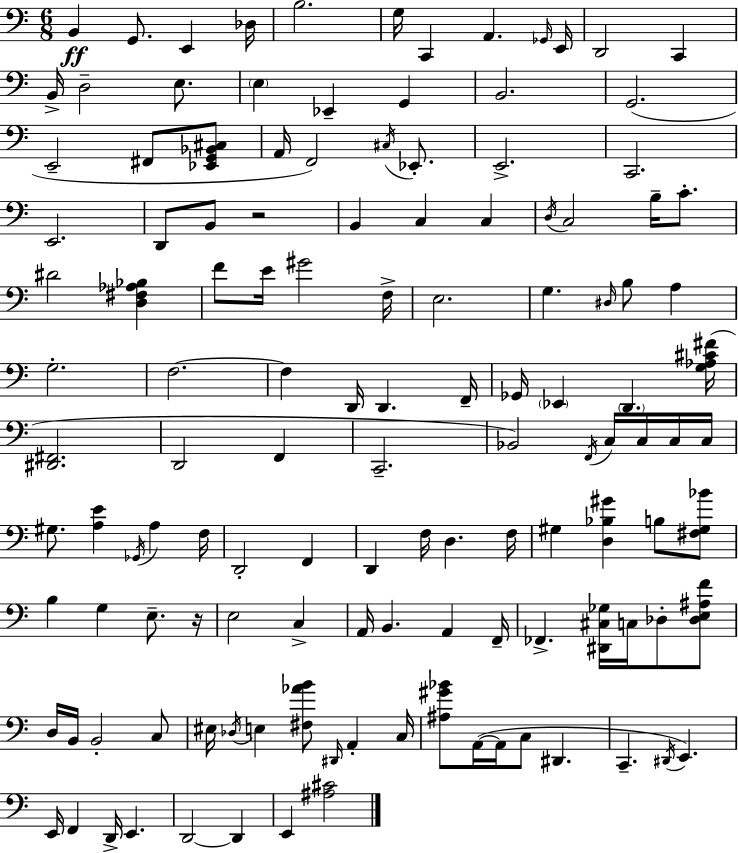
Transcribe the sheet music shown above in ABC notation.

X:1
T:
M:6/8
L:1/8
K:C clef=bass
!ff!B,,2 G,,3/2 E,,2 _D,/2 | B,6 | G,/2 C,,2 A,,3 {_G,,/2} E,,/2 | D,,4 C,,2 |
!accent!B,,/2 !tenuto!D,4 E,3/2 | E,2 !tenuto!_E,,2 G,,2 | B,,6 | (G,,6 |
!tenuto!E,,4 ^F,, [_E,,G,,_B,,^C,] | A,,/2 F,,4) {/^C,/2} ._E,,3/2 | !accent!E,,6 | C,,6 |
E,,6 | D,, B,, z4 | B,,2 C,2 C,2 | {/D,/2} C,4 !tenuto!B,/2 .C3/2 |
^D4 [=D,^F,_A,_B,]2 | F E/2 ^G4 !accent!F,/2 | E,6 | G,3 {^D,/2} B, A,2 |
.G,6 | F,6- | F,2 D,,/2 D,,3 !tenuto!F,,/2 | _G,,/2 _E,,2 D,,3 ([=G,_A,^C^F]/2 |
[^D,,^F,,]6 | D,,4 F,,2 | !tenuto!C,,6 | _B,,4) {/F,,/2} C,/2 C,/2 C,/2 C,/2 |
^G,3/2 [A,E]2 {/_G,,/2} A,2 F,/2 | .D,,4 F,,2 | D,,2 F,/2 D,3 F,/2 | ^G,2 [D,_B,^G]2 =B, [^F,^G,_B] |
B,2 G,2 !tenuto!E,3/2 z/2 | E,4 !accent!C,2 | A,,/2 B,,3 A,,2 !tenuto!F,,/2 | !accent!_F,,3 [^D,,^C,_G,]/2 =C,/2 ._D, [_D,E,^A,=F] |
D,/2 B,,/2 .B,,4 C, | ^E,/2 {/_D,/2} =E,2 [^F,_AB] {^D,,/2} .=A,,2 C,/2 | [^A,^G_B] (=A,,/2- =A,,/2 C, ^D,,3 | !tenuto!C,,3 {/^D,,/2} E,,3) |
E,,/2 F,,2 !accent!D,,/2 E,,3 | D,,4- D,,2 | E,,2 [^A,^C]4 |]